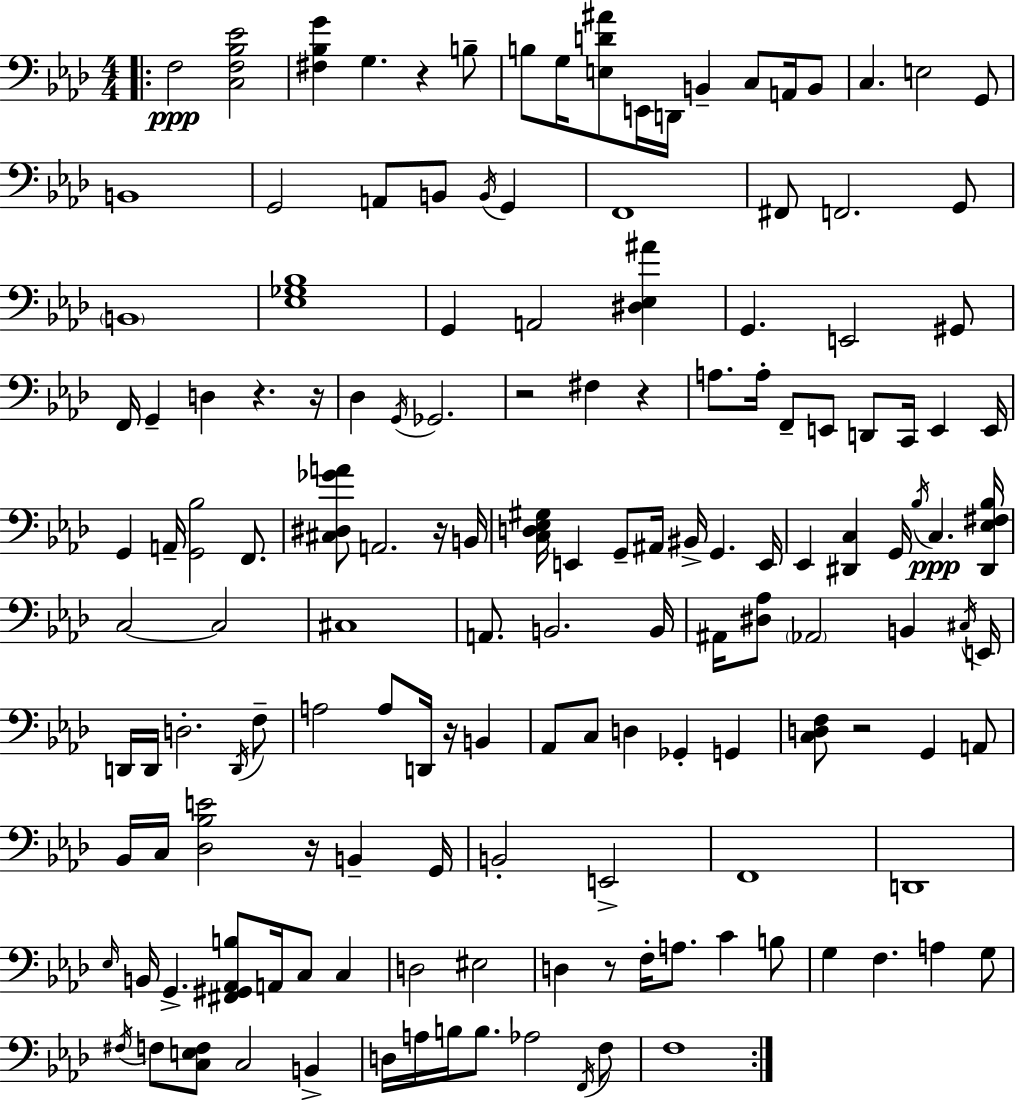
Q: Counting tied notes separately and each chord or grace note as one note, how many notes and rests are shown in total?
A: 149